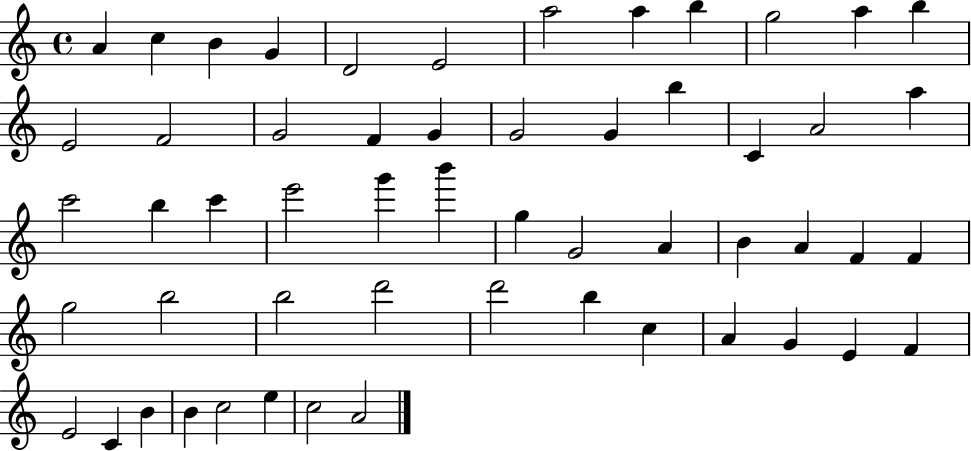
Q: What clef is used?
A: treble